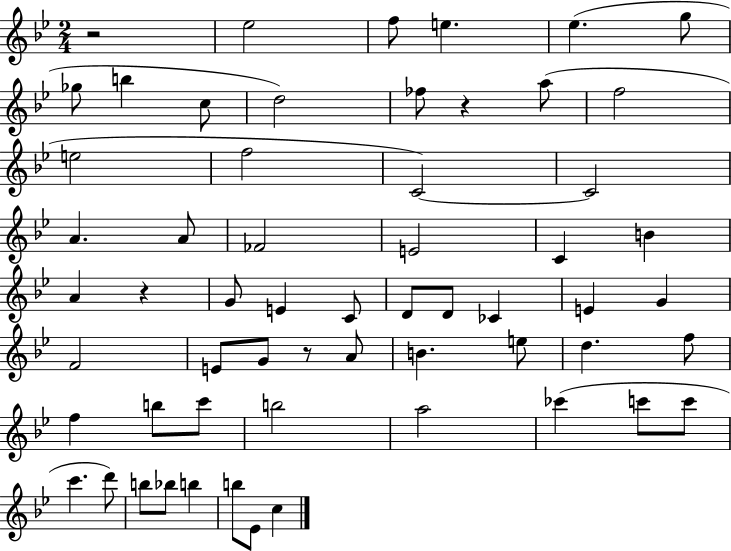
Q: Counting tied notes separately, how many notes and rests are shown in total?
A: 59